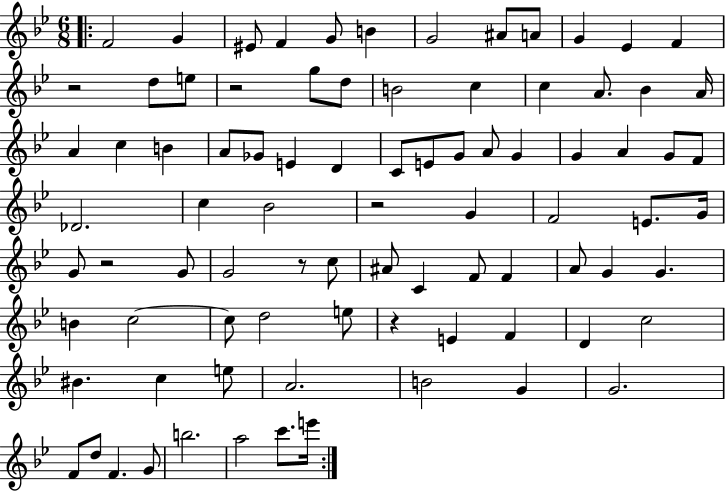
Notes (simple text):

F4/h G4/q E#4/e F4/q G4/e B4/q G4/h A#4/e A4/e G4/q Eb4/q F4/q R/h D5/e E5/e R/h G5/e D5/e B4/h C5/q C5/q A4/e. Bb4/q A4/s A4/q C5/q B4/q A4/e Gb4/e E4/q D4/q C4/e E4/e G4/e A4/e G4/q G4/q A4/q G4/e F4/e Db4/h. C5/q Bb4/h R/h G4/q F4/h E4/e. G4/s G4/e R/h G4/e G4/h R/e C5/e A#4/e C4/q F4/e F4/q A4/e G4/q G4/q. B4/q C5/h C5/e D5/h E5/e R/q E4/q F4/q D4/q C5/h B#4/q. C5/q E5/e A4/h. B4/h G4/q G4/h. F4/e D5/e F4/q. G4/e B5/h. A5/h C6/e. E6/s